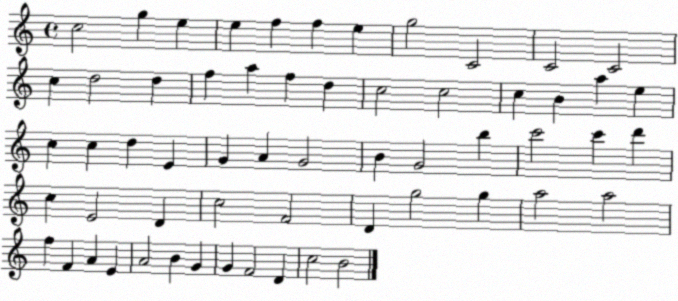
X:1
T:
M:C
L:1/8
K:C
c4 g2 e2 | e2 f2 f2 e2 | g4 C4 | C4 C4 |
c2 d4 d2 | f2 a2 f2 d2 | c4 c4 | c2 B2 a2 e2 |
c2 c2 d2 E2 | G2 A2 G4 | B2 G4 b2 | c'4 c'2 d'2 |
c2 E4 D2 | c4 F4 | D2 g4 g2 | a4 a4 |
f2 F2 A2 E2 | A4 B2 G2 | G2 F4 D2 | c4 B4 |]